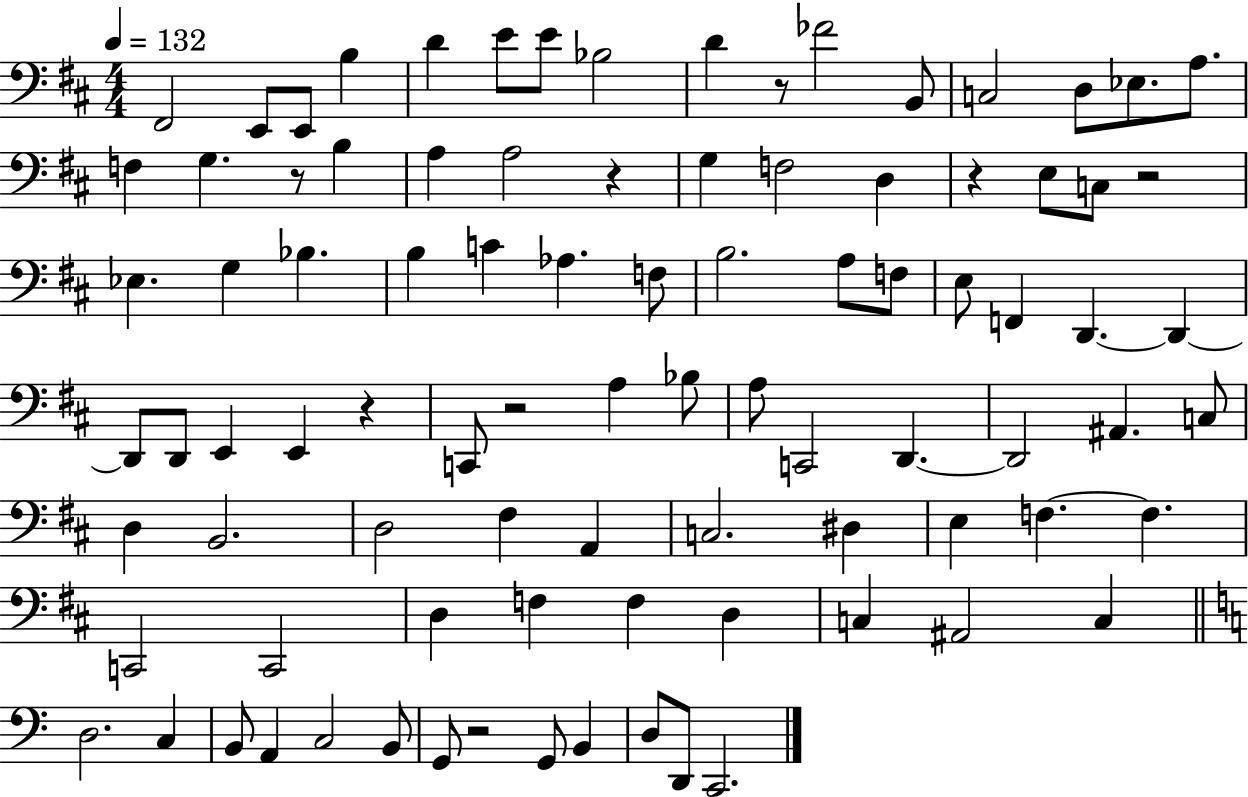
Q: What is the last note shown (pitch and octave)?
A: C2